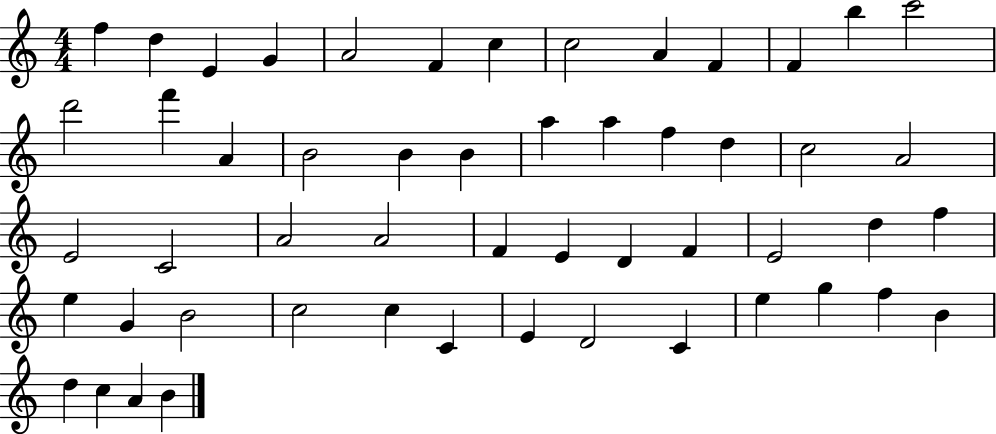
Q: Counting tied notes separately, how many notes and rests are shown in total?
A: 53